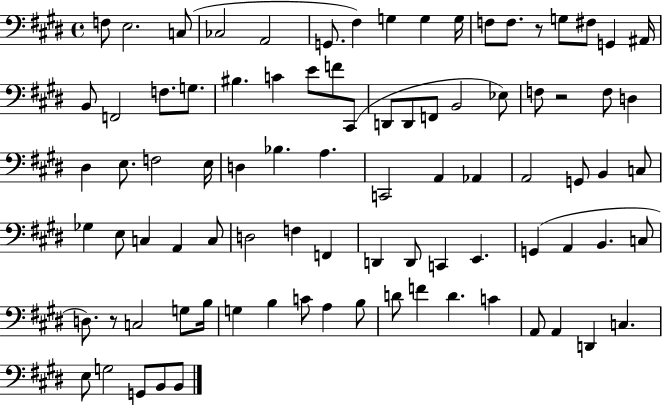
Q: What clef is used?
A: bass